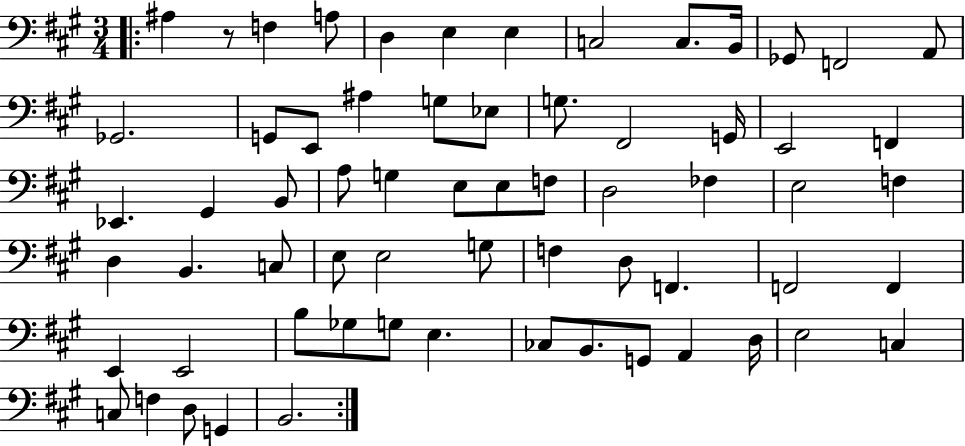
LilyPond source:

{
  \clef bass
  \numericTimeSignature
  \time 3/4
  \key a \major
  \repeat volta 2 { \bar ".|:" ais4 r8 f4 a8 | d4 e4 e4 | c2 c8. b,16 | ges,8 f,2 a,8 | \break ges,2. | g,8 e,8 ais4 g8 ees8 | g8. fis,2 g,16 | e,2 f,4 | \break ees,4. gis,4 b,8 | a8 g4 e8 e8 f8 | d2 fes4 | e2 f4 | \break d4 b,4. c8 | e8 e2 g8 | f4 d8 f,4. | f,2 f,4 | \break e,4 e,2 | b8 ges8 g8 e4. | ces8 b,8. g,8 a,4 d16 | e2 c4 | \break c8 f4 d8 g,4 | b,2. | }
}